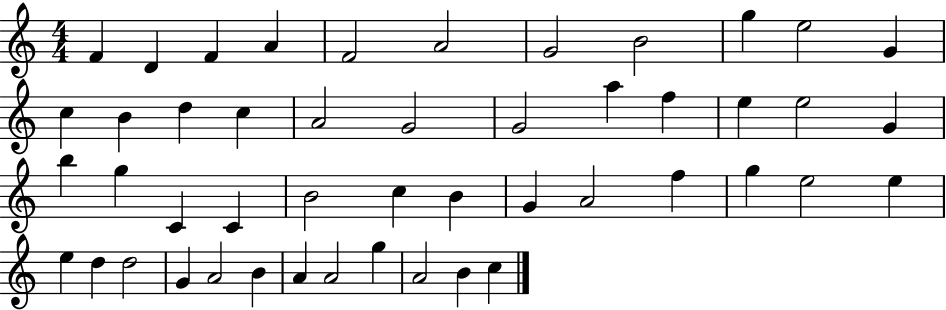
F4/q D4/q F4/q A4/q F4/h A4/h G4/h B4/h G5/q E5/h G4/q C5/q B4/q D5/q C5/q A4/h G4/h G4/h A5/q F5/q E5/q E5/h G4/q B5/q G5/q C4/q C4/q B4/h C5/q B4/q G4/q A4/h F5/q G5/q E5/h E5/q E5/q D5/q D5/h G4/q A4/h B4/q A4/q A4/h G5/q A4/h B4/q C5/q